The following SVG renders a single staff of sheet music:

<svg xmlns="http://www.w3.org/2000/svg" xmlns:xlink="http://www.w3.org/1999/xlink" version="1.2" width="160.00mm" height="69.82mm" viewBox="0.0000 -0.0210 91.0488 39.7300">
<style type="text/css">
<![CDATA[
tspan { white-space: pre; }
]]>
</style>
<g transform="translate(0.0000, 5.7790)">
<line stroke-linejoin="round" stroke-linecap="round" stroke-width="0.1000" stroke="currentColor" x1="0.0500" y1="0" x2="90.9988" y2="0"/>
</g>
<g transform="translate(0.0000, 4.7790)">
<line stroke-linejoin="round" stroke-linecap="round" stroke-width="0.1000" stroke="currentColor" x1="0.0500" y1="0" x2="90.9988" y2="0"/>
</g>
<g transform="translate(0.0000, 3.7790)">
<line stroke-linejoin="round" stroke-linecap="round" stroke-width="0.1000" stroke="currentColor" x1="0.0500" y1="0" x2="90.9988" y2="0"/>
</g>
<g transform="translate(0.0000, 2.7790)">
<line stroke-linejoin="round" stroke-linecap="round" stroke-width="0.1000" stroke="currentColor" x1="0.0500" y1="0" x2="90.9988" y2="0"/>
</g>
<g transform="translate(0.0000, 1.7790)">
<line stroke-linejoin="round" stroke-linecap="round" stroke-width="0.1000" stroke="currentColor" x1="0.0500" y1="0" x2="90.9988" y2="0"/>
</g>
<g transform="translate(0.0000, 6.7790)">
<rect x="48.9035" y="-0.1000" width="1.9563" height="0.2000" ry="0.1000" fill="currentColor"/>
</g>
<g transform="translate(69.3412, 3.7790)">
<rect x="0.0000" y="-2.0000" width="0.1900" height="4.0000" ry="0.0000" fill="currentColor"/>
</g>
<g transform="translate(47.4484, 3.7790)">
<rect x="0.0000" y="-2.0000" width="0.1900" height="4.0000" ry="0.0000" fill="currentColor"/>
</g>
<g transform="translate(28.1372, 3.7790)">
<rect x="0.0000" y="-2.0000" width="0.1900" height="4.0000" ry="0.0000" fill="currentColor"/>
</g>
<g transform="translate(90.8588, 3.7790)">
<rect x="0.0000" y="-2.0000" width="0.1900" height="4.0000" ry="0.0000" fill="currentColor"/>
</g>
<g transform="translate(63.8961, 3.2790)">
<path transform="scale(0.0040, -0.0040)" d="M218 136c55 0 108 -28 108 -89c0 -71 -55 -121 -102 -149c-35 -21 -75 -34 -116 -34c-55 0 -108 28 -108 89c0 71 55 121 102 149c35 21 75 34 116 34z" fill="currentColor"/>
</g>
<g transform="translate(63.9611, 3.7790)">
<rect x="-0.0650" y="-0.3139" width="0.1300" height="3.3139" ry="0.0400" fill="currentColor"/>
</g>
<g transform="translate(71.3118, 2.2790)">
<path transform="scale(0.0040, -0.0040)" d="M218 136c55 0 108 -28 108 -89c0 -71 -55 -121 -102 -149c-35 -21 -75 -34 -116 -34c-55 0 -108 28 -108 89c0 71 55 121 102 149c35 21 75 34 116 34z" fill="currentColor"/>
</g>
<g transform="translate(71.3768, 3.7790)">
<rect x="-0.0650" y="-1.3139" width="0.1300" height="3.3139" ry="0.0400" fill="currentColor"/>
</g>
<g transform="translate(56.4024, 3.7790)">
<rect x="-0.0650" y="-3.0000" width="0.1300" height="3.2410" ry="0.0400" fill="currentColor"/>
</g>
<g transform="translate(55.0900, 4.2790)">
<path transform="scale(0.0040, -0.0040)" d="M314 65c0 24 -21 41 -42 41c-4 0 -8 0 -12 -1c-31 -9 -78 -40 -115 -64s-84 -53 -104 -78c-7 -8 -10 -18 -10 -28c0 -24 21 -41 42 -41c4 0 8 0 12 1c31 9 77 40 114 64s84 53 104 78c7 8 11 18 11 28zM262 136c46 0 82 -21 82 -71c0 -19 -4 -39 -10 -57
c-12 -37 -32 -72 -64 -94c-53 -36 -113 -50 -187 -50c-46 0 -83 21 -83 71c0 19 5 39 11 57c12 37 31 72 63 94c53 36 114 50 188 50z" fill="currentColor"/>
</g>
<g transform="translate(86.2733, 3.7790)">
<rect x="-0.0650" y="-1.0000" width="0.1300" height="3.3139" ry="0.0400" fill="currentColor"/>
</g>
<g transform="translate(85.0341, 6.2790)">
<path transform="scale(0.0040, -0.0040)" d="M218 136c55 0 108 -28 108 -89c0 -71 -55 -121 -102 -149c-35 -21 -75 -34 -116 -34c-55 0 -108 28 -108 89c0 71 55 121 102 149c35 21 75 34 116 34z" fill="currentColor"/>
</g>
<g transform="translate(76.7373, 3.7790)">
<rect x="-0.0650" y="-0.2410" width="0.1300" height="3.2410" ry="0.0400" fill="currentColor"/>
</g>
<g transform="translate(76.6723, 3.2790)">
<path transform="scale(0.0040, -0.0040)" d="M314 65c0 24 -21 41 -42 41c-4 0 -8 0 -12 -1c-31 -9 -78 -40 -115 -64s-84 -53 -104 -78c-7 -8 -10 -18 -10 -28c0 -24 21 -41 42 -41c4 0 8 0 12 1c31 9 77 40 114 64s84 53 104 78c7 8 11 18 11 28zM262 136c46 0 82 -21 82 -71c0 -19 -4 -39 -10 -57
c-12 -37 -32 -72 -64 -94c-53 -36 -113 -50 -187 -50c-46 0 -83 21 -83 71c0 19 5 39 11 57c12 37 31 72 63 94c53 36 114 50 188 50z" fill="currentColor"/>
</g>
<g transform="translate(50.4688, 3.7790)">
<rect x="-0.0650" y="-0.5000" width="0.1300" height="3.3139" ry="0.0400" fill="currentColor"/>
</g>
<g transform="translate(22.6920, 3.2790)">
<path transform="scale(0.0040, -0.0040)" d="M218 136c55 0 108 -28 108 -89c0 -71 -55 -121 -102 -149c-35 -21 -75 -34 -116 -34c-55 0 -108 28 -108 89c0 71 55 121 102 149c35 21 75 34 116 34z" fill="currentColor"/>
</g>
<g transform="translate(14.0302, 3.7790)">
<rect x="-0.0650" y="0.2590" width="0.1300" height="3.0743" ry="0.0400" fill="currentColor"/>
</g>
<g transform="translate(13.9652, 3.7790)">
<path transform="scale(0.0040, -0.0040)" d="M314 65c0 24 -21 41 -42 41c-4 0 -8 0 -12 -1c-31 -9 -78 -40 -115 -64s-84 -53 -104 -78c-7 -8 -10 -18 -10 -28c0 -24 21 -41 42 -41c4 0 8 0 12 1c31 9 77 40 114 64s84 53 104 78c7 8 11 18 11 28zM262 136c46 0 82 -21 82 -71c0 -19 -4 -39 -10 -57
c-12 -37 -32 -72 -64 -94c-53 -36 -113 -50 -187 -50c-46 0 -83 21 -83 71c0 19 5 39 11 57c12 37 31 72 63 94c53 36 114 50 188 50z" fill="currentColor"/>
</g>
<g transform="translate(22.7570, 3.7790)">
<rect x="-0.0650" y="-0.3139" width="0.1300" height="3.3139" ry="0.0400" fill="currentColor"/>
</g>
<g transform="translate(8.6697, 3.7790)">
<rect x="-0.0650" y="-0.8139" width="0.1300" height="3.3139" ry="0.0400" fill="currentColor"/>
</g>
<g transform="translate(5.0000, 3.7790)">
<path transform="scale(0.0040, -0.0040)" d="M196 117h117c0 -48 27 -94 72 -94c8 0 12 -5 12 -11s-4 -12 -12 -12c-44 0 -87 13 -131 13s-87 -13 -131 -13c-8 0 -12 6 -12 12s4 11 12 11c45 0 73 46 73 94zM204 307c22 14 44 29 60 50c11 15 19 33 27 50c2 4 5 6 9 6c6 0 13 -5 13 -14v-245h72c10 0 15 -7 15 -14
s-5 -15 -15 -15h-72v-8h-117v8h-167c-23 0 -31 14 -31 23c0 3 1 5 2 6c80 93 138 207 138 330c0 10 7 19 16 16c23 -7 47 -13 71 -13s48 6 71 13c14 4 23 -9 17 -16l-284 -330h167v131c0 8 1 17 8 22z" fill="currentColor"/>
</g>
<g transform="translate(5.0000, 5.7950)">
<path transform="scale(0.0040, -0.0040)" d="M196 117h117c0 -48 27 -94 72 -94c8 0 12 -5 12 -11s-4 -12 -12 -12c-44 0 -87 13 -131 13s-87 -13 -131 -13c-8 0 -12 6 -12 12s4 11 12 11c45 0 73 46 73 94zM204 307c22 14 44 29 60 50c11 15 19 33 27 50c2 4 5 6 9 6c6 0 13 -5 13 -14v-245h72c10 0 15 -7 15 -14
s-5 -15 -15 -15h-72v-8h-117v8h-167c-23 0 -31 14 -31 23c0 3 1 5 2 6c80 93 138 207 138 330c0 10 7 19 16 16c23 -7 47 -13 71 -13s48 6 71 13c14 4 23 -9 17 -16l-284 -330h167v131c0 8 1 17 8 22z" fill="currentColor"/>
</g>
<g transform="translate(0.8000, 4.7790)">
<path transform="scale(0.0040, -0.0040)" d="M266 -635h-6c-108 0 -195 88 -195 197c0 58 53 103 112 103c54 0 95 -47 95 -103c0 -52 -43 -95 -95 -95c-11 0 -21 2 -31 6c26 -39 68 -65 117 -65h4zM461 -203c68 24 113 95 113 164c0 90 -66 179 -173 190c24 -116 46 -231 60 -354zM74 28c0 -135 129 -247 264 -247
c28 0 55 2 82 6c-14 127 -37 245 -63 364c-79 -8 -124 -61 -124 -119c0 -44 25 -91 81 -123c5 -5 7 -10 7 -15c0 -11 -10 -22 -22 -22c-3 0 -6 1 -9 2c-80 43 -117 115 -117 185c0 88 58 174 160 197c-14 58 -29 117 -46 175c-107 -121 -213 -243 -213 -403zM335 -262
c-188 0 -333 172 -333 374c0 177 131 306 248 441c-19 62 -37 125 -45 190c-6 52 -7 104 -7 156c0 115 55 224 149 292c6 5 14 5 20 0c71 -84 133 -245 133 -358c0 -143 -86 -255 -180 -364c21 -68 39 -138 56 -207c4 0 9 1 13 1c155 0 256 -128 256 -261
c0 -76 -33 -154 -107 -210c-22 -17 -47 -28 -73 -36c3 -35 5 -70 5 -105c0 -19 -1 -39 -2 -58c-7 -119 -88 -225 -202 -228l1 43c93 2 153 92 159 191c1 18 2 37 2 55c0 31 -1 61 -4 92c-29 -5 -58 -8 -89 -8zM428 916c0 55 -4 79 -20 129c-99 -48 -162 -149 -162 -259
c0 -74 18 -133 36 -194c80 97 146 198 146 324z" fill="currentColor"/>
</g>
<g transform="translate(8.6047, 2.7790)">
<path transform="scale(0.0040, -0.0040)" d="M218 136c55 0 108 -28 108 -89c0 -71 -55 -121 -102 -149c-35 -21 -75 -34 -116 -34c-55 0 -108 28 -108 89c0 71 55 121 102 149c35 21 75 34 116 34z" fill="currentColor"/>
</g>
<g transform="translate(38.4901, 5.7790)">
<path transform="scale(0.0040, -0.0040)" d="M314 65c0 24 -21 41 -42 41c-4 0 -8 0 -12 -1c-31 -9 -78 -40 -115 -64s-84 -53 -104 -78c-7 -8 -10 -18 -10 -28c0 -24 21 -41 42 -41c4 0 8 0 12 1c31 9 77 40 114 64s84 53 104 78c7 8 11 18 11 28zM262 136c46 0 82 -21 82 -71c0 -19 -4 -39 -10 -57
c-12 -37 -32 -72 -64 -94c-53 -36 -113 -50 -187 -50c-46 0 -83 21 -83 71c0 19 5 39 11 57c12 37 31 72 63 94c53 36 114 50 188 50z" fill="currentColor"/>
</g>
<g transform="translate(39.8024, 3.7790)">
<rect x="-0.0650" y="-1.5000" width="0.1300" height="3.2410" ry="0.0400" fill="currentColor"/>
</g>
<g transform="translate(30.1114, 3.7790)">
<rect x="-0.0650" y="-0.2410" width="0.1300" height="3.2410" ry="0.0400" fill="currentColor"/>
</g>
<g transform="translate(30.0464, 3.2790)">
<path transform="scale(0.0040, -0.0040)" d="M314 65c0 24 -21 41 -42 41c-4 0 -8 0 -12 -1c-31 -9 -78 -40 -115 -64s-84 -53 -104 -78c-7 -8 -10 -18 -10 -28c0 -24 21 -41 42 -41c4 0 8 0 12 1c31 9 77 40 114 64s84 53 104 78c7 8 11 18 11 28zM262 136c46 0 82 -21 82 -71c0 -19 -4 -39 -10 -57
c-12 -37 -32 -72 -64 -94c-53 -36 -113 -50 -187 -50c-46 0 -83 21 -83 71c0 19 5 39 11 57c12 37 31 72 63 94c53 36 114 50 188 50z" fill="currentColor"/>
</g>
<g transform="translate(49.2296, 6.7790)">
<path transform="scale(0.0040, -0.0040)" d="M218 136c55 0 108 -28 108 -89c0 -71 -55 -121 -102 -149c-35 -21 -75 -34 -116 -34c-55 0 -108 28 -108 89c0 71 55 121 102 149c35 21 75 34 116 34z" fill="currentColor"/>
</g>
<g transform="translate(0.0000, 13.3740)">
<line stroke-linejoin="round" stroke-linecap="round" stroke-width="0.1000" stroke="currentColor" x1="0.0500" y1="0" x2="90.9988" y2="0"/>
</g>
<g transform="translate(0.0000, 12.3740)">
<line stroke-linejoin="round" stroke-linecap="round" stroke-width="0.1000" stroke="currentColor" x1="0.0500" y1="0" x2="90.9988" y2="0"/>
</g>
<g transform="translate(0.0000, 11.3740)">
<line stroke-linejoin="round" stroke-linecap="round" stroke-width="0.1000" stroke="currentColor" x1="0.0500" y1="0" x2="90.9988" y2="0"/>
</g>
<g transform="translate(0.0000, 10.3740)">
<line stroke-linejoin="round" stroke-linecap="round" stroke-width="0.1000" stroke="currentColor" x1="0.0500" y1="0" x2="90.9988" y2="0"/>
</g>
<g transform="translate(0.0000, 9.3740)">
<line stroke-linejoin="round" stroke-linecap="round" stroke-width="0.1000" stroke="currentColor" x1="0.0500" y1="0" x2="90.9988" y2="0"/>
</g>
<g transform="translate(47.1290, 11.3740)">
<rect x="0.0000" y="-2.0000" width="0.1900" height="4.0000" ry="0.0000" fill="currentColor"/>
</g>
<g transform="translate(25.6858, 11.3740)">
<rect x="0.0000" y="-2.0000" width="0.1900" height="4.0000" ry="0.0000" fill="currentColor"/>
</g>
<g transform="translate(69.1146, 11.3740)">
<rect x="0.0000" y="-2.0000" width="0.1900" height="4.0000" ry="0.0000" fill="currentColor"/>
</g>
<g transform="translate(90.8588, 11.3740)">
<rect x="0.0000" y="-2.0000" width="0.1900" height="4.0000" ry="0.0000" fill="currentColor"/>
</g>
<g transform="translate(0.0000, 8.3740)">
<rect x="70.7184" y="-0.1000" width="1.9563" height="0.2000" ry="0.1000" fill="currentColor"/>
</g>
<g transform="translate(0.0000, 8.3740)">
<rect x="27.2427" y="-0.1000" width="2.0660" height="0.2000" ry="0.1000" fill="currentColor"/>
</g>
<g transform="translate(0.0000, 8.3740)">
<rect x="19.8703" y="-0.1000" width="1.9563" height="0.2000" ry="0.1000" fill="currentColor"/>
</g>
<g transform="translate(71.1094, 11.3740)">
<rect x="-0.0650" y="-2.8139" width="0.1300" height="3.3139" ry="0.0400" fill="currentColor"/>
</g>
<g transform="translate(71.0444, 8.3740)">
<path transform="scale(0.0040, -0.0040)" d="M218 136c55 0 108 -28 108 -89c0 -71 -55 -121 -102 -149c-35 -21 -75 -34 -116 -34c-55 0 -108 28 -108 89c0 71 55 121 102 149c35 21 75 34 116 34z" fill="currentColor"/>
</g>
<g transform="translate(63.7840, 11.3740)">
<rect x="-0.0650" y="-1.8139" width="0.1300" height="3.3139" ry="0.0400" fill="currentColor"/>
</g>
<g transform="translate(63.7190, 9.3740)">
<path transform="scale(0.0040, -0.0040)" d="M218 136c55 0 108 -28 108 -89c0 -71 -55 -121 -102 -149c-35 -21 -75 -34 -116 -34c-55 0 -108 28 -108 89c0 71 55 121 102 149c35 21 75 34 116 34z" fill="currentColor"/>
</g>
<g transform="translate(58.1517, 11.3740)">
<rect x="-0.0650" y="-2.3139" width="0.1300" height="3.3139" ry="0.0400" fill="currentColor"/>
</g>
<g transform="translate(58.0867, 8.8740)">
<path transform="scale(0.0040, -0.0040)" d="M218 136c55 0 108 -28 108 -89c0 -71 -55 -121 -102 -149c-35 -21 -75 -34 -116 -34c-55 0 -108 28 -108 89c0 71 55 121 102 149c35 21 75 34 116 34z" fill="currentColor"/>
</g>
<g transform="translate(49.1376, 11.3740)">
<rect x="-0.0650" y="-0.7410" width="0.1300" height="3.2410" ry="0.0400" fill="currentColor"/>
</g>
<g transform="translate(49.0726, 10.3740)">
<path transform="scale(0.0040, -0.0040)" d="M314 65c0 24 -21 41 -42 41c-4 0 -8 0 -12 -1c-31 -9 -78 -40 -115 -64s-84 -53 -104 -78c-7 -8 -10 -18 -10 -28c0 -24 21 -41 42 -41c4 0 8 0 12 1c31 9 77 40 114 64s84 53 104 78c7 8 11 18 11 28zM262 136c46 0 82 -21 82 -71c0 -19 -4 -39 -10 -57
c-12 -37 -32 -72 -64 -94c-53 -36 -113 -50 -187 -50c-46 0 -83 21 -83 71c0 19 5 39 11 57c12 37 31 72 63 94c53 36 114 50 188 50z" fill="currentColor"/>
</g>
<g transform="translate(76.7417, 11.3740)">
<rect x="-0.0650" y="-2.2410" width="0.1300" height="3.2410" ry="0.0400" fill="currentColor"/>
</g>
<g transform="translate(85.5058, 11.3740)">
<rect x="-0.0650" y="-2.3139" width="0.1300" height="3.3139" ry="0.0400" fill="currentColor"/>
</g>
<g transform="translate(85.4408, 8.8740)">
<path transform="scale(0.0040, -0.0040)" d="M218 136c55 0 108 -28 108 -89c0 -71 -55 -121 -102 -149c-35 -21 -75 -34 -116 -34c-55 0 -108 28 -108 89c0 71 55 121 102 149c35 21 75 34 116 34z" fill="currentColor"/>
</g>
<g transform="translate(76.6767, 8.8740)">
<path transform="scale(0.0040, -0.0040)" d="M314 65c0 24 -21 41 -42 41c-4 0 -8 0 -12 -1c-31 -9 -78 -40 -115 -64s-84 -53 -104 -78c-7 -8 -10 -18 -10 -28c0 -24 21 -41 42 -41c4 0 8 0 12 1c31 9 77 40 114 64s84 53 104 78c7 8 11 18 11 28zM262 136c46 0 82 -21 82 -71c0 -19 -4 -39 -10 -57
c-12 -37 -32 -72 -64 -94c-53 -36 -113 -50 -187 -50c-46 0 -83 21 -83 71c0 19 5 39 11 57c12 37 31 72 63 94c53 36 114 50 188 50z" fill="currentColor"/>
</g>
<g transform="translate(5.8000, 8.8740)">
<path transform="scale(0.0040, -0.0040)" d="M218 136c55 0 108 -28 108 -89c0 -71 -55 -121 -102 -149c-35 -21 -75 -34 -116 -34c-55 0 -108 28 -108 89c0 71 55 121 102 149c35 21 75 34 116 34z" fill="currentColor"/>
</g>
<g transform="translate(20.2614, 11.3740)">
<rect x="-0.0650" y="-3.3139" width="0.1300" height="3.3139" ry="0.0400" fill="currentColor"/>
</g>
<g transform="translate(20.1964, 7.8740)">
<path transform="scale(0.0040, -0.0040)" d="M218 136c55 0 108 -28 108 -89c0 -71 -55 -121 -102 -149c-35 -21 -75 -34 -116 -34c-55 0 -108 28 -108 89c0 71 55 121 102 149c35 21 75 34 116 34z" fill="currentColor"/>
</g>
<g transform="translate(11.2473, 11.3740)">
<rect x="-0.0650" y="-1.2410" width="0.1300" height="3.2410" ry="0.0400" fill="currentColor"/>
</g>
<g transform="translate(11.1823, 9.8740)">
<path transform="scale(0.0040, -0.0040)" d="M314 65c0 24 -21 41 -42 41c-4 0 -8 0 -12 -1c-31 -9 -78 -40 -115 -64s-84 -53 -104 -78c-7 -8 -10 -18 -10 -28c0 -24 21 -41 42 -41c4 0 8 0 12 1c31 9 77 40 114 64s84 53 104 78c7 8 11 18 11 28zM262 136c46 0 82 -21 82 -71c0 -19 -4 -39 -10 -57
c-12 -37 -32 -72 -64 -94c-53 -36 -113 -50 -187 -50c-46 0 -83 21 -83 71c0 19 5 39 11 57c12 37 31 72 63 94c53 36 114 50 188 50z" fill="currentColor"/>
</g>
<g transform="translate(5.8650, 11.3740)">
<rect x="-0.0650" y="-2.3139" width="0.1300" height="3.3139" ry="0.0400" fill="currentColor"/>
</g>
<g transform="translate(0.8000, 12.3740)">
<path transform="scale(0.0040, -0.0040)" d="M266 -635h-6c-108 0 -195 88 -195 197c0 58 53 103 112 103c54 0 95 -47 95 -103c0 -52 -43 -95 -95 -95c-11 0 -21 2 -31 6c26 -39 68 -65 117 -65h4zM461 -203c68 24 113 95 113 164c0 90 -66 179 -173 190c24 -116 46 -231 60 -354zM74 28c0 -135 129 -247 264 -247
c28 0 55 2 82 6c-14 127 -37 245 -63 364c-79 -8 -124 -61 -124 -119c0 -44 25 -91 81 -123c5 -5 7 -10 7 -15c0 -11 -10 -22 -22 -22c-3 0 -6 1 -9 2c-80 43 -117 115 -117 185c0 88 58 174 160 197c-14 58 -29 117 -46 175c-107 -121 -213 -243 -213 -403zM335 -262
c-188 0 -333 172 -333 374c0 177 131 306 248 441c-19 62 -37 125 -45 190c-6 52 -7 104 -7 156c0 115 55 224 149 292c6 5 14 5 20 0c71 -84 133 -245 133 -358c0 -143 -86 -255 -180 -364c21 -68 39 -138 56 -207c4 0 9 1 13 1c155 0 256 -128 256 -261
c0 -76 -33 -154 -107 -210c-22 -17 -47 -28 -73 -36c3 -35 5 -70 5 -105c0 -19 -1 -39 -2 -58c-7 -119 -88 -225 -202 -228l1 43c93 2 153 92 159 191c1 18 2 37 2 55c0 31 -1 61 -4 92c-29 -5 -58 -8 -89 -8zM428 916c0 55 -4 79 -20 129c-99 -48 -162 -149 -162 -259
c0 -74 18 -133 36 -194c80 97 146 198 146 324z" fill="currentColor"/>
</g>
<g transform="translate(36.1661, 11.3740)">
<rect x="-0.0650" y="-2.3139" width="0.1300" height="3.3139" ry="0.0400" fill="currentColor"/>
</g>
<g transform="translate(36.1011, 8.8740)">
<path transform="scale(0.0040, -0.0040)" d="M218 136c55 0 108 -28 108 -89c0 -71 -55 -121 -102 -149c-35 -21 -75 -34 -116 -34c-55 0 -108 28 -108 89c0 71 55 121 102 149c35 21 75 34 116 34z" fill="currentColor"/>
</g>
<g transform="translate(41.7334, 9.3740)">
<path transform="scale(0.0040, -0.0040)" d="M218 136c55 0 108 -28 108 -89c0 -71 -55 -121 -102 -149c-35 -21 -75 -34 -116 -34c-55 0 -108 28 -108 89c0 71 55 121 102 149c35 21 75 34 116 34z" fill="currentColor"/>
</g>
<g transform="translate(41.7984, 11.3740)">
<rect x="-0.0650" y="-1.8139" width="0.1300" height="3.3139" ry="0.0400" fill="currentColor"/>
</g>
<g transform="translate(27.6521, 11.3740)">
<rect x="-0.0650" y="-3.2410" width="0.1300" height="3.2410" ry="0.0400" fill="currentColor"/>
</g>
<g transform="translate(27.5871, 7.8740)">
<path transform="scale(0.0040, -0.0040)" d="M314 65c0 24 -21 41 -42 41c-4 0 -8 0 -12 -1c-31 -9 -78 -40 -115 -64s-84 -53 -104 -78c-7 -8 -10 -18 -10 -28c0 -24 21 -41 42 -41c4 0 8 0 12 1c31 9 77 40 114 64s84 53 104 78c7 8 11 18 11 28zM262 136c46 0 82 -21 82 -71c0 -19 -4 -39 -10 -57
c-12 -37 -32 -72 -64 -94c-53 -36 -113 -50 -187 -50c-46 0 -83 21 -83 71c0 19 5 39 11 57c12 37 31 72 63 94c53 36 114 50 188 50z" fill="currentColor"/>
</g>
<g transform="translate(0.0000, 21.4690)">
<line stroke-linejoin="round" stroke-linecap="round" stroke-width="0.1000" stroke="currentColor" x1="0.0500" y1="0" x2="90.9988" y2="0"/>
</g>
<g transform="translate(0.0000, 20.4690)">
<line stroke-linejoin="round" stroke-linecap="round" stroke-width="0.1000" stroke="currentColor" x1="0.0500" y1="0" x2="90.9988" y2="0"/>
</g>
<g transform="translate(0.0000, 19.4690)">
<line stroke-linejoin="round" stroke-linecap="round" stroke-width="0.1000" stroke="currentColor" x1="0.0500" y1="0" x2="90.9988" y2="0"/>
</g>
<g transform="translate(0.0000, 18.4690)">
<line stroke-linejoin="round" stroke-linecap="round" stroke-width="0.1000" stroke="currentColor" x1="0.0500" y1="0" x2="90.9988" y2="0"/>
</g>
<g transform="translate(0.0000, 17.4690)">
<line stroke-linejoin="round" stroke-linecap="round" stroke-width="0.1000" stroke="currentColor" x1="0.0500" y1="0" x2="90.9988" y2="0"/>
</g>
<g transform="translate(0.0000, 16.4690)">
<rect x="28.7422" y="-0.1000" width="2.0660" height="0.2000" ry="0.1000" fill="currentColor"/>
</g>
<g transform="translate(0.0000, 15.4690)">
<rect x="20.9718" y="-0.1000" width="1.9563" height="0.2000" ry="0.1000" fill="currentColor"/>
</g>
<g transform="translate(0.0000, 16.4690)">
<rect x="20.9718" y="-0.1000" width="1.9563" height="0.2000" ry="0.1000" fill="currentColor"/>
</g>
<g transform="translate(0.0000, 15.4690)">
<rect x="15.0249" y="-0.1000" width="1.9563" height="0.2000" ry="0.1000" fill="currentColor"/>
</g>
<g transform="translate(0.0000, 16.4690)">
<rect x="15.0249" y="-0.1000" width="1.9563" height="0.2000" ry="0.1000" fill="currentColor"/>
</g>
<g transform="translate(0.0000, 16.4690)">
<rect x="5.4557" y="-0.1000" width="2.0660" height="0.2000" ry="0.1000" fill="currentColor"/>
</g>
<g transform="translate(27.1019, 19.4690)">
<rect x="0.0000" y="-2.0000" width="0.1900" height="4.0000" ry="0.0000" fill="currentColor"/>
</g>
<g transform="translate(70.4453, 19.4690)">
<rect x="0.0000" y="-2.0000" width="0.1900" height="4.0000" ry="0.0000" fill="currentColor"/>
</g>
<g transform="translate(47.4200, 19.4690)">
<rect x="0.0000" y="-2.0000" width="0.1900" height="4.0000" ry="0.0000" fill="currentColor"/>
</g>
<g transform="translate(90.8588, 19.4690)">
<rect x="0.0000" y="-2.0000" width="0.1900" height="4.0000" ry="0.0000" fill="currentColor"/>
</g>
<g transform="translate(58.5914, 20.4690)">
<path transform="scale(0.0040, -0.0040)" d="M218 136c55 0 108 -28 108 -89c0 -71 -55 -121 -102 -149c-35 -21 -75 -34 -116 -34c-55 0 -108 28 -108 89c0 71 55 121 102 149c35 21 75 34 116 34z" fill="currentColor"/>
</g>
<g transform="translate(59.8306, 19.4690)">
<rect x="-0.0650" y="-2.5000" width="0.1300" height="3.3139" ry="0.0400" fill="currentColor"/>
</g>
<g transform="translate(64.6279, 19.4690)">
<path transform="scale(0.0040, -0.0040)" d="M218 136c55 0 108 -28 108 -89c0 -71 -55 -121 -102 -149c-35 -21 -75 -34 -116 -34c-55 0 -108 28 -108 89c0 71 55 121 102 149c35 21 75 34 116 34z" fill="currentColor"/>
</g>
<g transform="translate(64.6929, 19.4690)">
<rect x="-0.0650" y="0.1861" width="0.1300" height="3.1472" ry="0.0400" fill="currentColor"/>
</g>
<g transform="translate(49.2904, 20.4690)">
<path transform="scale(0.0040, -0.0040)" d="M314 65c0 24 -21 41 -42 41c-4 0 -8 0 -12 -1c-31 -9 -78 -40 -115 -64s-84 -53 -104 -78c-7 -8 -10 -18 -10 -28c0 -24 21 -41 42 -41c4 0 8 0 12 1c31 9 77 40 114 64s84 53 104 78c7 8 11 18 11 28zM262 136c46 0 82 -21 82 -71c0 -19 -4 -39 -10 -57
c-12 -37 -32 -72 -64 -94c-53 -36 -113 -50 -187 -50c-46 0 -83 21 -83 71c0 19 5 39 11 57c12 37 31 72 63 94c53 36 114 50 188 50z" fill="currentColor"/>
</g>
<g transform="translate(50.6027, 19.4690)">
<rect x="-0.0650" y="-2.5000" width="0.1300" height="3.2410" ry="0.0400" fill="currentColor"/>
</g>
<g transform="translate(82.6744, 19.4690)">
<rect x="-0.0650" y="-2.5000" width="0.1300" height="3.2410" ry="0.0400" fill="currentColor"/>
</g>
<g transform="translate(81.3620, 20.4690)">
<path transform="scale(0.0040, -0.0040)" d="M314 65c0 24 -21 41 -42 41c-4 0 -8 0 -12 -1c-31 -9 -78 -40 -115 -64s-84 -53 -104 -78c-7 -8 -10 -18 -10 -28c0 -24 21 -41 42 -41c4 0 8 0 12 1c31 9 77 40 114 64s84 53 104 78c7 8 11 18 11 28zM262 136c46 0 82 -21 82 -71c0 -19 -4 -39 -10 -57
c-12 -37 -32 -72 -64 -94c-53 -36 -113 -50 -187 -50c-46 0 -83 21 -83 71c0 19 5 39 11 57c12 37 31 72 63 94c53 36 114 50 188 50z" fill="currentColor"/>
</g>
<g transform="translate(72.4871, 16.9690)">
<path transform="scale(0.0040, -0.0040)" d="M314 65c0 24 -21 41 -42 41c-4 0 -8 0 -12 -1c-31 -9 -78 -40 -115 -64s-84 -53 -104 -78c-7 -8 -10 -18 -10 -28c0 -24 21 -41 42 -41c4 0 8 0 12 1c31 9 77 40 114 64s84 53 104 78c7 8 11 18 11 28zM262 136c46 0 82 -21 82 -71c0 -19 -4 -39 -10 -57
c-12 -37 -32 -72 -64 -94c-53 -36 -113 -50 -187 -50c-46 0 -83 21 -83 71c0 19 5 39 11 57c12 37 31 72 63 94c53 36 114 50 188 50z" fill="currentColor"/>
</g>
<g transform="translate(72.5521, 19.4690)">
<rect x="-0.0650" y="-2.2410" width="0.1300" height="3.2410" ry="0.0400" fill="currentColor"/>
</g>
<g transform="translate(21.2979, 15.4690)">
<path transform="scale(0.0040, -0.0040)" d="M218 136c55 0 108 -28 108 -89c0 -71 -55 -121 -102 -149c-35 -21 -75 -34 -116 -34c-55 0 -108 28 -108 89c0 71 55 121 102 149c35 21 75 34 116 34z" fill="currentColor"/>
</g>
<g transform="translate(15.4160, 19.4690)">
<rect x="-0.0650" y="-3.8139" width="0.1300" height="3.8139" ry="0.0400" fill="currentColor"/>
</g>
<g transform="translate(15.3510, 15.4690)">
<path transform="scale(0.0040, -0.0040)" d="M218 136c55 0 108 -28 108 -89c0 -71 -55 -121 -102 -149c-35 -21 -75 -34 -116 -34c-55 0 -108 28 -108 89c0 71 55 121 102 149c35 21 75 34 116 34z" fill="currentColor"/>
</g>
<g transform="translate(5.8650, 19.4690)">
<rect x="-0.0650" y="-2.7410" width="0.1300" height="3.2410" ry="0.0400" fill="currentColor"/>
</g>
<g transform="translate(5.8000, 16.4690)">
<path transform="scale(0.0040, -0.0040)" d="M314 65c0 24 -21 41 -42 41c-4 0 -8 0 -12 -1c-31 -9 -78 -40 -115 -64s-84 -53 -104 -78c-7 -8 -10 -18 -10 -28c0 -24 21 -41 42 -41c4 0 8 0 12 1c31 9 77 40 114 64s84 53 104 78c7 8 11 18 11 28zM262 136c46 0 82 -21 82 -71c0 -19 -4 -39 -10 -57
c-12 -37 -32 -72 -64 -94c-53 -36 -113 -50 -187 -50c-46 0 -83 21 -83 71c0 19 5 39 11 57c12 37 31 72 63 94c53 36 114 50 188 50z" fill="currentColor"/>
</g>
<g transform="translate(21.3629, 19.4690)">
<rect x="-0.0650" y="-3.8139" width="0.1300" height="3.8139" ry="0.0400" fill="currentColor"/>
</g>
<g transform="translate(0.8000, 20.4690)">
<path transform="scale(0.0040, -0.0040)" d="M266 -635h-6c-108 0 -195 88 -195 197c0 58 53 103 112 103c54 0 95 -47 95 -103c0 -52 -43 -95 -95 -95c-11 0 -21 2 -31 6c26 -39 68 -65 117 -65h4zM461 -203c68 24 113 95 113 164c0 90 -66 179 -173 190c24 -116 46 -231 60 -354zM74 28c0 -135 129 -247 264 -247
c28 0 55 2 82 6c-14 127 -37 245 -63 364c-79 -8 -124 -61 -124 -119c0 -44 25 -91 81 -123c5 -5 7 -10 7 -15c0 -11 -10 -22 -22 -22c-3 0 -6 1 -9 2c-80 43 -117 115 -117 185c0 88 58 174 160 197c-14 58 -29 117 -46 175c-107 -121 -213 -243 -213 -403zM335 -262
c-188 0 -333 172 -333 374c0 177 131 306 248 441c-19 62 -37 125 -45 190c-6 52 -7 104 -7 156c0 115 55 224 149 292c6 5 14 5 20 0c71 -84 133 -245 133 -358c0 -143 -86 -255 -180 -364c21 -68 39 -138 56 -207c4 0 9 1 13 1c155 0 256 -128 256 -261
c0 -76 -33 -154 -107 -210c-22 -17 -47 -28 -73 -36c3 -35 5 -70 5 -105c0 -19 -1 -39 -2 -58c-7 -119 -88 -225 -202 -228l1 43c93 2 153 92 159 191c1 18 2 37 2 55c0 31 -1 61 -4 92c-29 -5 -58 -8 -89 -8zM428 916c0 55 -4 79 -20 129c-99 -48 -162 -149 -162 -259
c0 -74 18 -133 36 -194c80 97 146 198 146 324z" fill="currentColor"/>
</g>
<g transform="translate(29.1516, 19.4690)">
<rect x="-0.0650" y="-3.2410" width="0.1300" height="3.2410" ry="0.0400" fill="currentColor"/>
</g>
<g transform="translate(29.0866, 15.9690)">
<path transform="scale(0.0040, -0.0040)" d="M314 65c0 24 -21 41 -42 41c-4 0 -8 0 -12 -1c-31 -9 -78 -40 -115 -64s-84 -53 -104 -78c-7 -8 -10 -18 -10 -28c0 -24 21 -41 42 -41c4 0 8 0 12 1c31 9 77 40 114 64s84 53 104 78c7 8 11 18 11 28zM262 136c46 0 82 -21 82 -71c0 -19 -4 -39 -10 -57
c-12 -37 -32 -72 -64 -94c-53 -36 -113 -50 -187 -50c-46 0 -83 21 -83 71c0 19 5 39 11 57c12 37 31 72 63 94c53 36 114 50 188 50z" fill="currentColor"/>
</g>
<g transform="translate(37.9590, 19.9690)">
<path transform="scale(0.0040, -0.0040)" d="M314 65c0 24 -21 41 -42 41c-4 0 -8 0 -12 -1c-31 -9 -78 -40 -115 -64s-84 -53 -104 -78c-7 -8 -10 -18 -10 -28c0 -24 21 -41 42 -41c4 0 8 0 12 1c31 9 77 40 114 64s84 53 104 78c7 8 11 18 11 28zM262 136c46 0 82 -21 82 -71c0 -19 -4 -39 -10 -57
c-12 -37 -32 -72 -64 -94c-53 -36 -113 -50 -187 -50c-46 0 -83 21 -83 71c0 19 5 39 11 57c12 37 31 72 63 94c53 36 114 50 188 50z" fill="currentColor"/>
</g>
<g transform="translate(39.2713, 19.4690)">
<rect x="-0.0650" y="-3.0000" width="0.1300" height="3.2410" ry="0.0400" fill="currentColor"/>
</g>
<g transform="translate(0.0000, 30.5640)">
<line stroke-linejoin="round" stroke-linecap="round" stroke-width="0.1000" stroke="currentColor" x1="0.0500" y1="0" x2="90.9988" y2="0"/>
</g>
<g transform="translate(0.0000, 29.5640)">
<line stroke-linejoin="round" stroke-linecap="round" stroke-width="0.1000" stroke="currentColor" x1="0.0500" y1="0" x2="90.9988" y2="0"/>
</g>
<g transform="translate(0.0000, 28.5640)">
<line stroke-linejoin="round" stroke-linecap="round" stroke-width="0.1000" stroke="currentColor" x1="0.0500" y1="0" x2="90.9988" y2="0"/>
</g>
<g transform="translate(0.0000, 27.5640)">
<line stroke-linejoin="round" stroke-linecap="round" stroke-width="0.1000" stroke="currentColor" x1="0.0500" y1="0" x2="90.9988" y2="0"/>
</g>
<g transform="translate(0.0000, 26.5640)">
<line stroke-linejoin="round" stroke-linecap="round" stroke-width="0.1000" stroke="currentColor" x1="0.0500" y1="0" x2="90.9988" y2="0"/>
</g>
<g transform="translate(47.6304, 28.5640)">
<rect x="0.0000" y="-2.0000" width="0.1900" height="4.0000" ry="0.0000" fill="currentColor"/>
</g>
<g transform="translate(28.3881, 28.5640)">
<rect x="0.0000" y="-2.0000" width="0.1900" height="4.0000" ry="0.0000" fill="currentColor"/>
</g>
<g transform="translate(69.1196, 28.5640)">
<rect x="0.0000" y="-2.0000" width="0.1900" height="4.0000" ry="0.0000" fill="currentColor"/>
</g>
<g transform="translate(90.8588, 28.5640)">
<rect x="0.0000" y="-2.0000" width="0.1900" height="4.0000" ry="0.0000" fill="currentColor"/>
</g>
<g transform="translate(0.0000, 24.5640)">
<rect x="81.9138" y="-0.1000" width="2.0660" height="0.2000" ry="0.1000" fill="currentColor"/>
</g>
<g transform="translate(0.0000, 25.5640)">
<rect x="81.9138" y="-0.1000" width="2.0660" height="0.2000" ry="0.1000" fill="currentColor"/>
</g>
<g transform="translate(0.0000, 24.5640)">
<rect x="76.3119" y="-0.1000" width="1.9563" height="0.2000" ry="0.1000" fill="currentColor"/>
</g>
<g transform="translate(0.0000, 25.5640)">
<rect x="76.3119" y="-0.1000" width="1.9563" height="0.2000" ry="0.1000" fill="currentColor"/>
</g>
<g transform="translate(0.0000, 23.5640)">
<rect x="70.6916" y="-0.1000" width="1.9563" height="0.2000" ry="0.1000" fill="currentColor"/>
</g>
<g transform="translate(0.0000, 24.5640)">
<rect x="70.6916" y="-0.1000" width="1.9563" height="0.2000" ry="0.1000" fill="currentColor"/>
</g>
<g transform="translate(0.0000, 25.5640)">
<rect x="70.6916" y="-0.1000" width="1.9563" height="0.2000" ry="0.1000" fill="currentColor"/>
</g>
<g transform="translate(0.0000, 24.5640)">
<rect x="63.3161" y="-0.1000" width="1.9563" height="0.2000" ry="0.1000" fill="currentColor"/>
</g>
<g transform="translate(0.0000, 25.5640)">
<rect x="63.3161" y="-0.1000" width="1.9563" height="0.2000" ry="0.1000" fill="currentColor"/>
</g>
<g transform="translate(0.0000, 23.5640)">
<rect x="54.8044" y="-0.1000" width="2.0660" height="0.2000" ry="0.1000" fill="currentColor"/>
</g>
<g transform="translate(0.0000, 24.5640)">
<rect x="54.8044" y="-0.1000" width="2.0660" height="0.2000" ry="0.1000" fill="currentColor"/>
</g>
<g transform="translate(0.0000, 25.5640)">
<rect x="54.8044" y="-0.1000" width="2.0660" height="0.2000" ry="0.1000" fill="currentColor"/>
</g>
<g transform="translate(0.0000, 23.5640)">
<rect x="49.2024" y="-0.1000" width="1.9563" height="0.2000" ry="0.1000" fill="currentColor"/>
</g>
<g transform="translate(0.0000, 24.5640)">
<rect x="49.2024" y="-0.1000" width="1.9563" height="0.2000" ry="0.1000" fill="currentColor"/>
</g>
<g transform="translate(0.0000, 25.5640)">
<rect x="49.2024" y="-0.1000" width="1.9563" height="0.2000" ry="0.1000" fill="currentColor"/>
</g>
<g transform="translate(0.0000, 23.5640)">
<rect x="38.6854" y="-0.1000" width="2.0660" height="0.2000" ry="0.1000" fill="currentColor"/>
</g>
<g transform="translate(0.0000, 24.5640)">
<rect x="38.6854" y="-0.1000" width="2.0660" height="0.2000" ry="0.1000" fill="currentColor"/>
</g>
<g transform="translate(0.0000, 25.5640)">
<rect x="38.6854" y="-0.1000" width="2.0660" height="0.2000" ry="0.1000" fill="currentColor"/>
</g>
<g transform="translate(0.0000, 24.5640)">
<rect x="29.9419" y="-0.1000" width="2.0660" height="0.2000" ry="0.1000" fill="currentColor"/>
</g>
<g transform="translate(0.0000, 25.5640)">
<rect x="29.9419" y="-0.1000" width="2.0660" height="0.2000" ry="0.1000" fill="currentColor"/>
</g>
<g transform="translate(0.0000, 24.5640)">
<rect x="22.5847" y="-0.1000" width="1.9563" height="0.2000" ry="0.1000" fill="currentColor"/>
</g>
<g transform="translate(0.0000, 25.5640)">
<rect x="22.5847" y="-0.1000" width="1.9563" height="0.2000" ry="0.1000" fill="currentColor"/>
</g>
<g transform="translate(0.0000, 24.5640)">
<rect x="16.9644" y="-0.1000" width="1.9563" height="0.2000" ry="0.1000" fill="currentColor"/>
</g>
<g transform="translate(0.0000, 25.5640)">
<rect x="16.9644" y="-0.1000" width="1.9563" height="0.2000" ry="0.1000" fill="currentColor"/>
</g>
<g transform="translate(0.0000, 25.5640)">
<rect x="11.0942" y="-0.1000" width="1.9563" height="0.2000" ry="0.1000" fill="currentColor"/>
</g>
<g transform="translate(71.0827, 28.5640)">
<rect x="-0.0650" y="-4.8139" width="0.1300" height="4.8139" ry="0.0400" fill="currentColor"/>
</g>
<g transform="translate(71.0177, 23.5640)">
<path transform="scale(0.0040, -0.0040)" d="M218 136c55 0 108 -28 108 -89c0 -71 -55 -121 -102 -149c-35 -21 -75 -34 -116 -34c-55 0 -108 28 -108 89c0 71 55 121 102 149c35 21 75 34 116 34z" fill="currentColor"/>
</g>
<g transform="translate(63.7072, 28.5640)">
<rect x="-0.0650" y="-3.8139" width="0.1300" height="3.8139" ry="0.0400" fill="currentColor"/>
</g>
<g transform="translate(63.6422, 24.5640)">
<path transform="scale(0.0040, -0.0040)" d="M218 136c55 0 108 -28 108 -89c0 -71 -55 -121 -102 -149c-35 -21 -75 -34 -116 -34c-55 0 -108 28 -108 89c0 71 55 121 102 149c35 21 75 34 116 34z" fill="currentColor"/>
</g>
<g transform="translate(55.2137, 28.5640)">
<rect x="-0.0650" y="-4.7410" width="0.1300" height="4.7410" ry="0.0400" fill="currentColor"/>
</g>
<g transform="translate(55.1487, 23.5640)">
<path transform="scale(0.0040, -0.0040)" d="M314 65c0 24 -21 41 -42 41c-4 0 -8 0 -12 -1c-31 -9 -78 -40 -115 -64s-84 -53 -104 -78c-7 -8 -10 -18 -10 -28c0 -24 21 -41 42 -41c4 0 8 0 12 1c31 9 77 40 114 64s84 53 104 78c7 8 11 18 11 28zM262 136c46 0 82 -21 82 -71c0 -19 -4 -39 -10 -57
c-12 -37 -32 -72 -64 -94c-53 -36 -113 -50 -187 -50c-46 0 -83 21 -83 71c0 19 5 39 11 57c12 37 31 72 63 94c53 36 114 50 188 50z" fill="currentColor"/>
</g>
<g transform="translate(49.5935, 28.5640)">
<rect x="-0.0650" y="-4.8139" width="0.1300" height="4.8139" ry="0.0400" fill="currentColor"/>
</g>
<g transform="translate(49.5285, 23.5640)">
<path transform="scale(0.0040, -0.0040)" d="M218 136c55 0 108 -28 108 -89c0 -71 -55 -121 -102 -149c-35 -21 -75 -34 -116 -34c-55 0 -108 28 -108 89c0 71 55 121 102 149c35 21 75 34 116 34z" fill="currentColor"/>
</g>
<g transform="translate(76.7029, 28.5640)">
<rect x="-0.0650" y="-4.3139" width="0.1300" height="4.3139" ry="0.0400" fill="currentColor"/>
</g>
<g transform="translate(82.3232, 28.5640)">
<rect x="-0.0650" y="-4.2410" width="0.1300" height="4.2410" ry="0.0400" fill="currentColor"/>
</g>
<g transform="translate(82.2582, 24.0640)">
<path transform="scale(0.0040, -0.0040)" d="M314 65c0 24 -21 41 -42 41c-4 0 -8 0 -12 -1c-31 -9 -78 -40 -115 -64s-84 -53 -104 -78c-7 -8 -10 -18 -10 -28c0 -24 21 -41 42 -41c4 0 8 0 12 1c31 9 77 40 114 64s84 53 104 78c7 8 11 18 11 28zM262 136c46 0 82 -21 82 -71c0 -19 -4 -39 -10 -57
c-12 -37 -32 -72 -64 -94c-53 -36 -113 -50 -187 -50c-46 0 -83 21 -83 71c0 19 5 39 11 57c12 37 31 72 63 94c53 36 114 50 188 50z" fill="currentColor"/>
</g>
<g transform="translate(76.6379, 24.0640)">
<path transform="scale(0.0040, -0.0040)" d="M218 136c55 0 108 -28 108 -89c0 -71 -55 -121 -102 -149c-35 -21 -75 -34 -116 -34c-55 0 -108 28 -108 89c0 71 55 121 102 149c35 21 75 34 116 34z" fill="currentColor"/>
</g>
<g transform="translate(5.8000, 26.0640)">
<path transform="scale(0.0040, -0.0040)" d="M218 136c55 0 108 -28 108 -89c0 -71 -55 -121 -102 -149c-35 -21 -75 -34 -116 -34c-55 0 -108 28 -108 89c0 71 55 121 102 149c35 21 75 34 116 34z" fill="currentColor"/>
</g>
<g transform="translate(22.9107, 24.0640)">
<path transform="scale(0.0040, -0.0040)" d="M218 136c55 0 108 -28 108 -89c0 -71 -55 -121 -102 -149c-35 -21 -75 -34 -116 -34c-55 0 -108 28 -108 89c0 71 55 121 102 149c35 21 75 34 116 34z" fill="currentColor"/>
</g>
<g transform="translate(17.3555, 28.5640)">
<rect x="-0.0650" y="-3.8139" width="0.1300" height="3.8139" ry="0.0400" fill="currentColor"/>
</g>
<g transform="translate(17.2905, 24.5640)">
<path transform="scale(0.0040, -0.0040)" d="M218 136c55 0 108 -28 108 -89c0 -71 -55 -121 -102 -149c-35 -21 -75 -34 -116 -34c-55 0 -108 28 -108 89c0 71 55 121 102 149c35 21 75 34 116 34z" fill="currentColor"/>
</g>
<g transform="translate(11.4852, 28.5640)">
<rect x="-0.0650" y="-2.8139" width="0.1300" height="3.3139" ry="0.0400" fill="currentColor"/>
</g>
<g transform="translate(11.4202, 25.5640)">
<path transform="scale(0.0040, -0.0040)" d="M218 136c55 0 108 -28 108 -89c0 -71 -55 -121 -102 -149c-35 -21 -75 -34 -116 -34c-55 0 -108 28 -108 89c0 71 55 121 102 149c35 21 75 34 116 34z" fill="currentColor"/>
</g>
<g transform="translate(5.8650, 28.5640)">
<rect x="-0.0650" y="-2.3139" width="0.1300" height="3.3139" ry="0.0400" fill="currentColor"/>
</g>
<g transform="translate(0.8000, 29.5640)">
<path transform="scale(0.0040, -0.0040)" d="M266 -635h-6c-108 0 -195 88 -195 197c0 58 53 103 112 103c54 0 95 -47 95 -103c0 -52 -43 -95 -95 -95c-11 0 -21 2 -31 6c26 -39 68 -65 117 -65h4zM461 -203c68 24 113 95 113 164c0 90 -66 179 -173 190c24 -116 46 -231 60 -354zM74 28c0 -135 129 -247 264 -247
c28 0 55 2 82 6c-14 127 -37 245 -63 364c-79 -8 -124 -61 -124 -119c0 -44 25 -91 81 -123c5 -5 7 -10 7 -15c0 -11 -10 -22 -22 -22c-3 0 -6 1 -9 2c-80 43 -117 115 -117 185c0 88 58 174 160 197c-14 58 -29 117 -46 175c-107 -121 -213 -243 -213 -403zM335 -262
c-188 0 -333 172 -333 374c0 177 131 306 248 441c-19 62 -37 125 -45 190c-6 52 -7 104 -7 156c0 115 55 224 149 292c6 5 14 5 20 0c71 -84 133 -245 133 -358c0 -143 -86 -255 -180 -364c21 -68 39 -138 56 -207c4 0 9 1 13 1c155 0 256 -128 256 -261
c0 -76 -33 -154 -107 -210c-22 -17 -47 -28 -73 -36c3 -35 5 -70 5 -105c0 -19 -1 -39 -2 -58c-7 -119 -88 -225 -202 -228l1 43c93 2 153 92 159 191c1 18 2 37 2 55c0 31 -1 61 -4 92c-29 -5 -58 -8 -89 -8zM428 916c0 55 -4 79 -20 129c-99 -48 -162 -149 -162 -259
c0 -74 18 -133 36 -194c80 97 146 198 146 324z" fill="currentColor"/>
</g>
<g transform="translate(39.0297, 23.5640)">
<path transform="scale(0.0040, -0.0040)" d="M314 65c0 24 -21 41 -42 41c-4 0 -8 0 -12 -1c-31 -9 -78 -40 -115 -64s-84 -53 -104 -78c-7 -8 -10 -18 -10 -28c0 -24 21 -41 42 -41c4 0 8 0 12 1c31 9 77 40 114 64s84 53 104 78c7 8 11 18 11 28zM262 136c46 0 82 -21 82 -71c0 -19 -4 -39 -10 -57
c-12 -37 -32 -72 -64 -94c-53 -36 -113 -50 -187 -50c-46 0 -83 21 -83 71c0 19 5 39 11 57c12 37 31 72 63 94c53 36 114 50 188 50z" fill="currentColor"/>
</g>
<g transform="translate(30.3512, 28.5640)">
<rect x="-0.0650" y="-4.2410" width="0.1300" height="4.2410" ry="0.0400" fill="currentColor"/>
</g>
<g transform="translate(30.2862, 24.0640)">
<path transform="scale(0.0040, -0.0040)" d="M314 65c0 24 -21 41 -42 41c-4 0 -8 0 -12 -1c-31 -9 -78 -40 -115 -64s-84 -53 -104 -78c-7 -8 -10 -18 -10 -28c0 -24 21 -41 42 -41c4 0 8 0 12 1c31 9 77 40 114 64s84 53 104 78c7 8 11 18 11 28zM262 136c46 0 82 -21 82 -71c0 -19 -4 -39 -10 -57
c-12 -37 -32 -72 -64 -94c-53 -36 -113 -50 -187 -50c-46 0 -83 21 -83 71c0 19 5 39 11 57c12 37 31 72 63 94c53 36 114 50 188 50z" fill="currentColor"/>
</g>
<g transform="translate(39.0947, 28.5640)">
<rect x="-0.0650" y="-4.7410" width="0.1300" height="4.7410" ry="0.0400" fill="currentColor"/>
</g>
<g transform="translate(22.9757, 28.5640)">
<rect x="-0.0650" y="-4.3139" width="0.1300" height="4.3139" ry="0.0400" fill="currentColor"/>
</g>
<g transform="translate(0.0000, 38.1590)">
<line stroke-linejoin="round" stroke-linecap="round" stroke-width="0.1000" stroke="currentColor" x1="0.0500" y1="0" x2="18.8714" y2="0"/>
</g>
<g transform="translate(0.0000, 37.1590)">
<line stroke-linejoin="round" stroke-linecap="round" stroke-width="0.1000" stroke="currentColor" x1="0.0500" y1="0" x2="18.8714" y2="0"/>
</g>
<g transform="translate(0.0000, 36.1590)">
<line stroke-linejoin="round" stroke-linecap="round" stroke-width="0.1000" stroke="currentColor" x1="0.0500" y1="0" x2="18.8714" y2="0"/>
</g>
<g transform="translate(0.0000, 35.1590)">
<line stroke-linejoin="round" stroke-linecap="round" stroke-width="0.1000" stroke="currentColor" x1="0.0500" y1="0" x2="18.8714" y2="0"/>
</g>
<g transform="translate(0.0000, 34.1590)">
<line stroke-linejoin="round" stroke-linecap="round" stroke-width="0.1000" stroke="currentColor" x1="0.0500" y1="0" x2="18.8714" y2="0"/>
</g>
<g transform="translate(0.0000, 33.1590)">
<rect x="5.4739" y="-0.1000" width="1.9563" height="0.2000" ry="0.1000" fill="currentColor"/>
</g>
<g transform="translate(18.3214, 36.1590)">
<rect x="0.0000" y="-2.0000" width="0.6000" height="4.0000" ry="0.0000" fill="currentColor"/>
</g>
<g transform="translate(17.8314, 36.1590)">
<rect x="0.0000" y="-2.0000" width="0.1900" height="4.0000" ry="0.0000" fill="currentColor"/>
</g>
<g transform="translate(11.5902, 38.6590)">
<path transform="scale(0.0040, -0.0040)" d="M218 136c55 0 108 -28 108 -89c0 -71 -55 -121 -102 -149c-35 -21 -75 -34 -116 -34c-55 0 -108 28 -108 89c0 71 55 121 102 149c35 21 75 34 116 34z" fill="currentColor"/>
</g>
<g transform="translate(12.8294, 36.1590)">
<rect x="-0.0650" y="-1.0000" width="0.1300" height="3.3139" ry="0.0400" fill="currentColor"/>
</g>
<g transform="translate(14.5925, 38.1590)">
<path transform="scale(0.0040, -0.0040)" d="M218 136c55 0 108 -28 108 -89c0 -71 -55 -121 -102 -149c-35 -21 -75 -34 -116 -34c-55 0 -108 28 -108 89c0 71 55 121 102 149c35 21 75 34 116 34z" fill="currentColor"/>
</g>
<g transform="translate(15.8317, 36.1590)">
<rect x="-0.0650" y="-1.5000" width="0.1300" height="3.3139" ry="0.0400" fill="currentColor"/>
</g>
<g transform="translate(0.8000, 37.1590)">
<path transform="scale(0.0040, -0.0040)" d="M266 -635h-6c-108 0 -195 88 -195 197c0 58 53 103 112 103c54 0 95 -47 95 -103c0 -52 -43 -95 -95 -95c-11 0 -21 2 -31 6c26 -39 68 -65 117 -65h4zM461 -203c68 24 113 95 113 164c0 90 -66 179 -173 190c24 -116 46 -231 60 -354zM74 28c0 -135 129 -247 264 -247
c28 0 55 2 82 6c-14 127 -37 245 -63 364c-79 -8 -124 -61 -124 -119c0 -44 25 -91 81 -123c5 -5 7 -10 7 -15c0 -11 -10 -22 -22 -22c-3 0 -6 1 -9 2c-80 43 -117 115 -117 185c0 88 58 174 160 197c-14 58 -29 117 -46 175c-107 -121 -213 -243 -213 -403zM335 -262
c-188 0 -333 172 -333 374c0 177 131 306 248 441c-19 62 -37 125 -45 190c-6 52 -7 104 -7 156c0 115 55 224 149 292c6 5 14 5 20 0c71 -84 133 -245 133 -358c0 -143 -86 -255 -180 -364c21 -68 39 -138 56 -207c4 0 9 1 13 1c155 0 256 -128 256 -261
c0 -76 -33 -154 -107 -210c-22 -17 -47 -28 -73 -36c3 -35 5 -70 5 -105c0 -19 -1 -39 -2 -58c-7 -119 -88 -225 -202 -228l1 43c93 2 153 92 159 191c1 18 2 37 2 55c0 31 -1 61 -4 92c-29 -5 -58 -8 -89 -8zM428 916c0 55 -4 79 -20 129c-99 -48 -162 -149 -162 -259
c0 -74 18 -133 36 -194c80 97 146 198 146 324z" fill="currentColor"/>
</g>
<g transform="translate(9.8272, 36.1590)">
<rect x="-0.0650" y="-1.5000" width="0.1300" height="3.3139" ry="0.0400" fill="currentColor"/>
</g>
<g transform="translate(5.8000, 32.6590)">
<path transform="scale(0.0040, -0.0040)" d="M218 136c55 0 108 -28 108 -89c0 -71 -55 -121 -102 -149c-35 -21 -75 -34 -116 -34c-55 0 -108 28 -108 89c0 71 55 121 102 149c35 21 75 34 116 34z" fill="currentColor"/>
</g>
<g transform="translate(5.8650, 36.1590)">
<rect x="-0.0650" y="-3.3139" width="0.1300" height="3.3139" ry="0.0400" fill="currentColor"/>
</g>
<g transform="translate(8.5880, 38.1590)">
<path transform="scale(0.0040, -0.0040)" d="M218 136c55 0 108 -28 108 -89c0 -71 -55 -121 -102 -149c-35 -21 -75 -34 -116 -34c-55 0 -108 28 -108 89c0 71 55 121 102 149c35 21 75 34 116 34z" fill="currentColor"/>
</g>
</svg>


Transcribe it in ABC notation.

X:1
T:
M:4/4
L:1/8
K:C
d2 B4 c2 | c4 E4 | C2 A4 c2 | e2 c4 D2 |
g2 e4 b2 | b4 g2 f2 | d4 g2 f2 | a2 g4 g2 |
a4 c'2 c'2 | b4 A4 | G4 G2 B2 | g4 G4 |
g2 a2 c'2 d'2 | d'4 e'4 | e'2 e'4 c'2 | e'2 d'2 d'4 |
b2 E2 D2 E2 |]